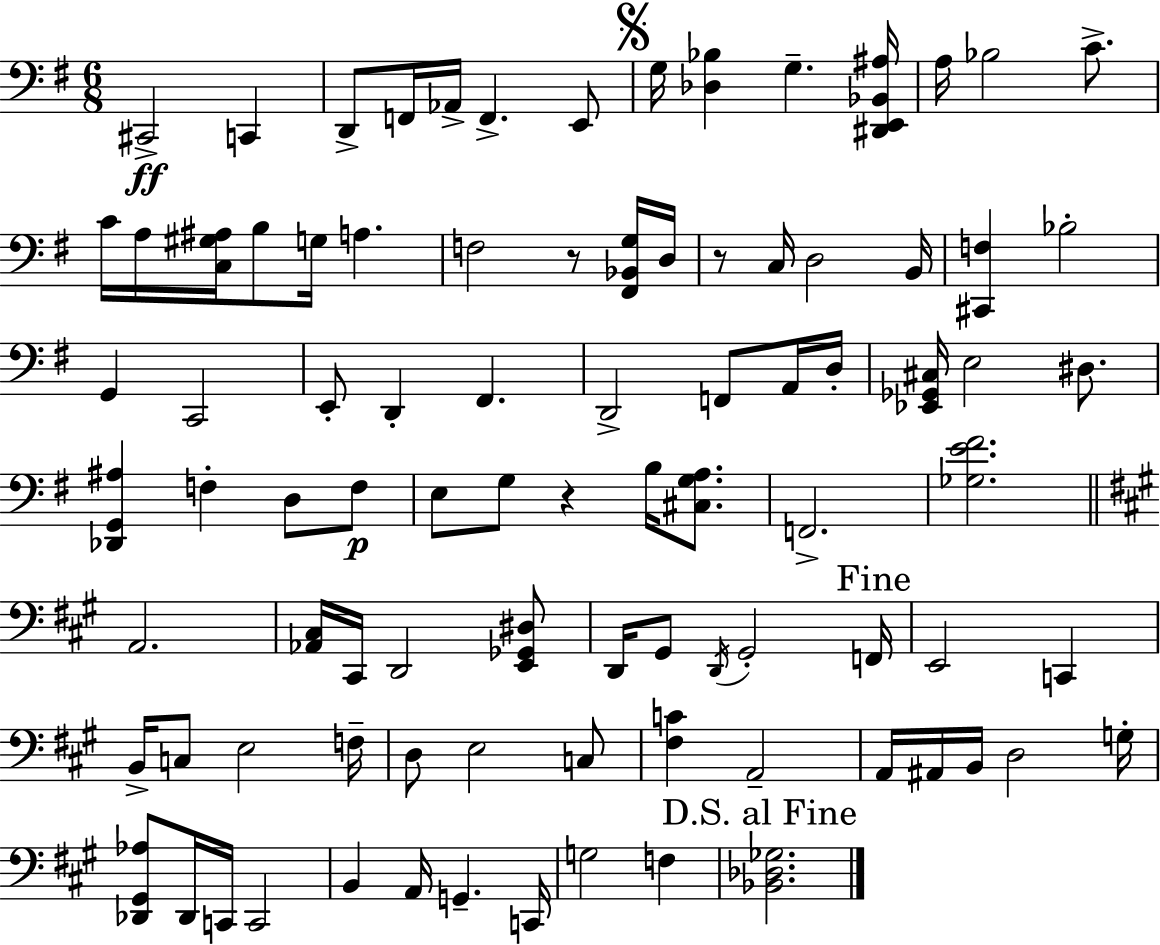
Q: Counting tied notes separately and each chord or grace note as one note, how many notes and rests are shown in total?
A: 90